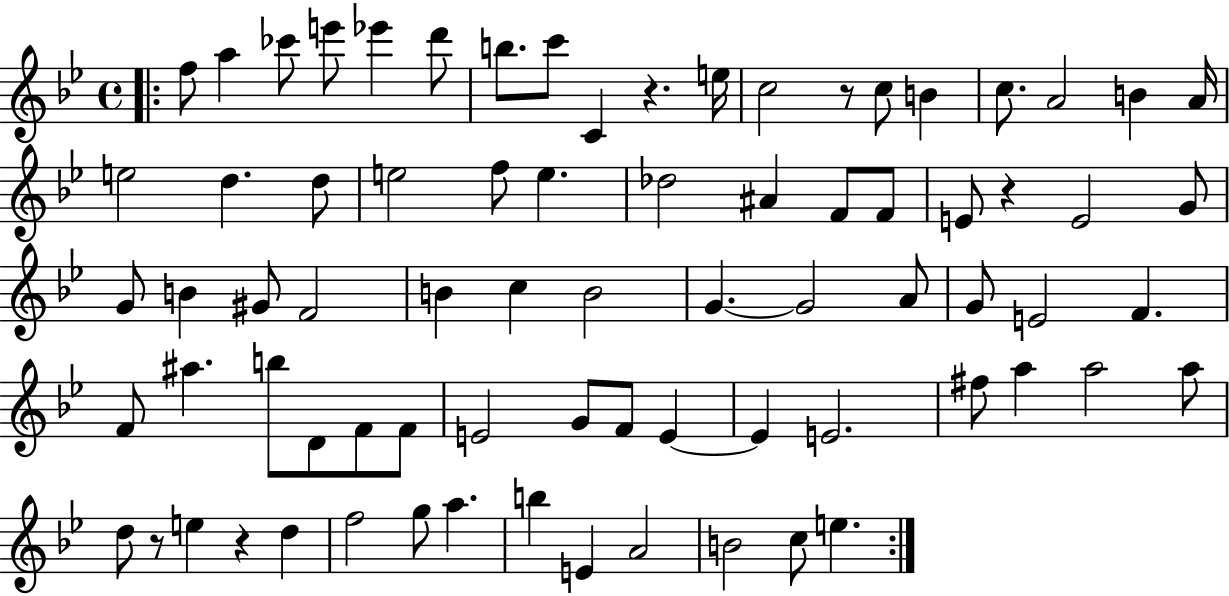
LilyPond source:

{
  \clef treble
  \time 4/4
  \defaultTimeSignature
  \key bes \major
  \repeat volta 2 { \bar ".|:" f''8 a''4 ces'''8 e'''8 ees'''4 d'''8 | b''8. c'''8 c'4 r4. e''16 | c''2 r8 c''8 b'4 | c''8. a'2 b'4 a'16 | \break e''2 d''4. d''8 | e''2 f''8 e''4. | des''2 ais'4 f'8 f'8 | e'8 r4 e'2 g'8 | \break g'8 b'4 gis'8 f'2 | b'4 c''4 b'2 | g'4.~ g'2 a'8 | g'8 e'2 f'4. | \break f'8 ais''4. b''8 d'8 f'8 f'8 | e'2 g'8 f'8 e'4~ | e'4 e'2. | fis''8 a''4 a''2 a''8 | \break d''8 r8 e''4 r4 d''4 | f''2 g''8 a''4. | b''4 e'4 a'2 | b'2 c''8 e''4. | \break }
}